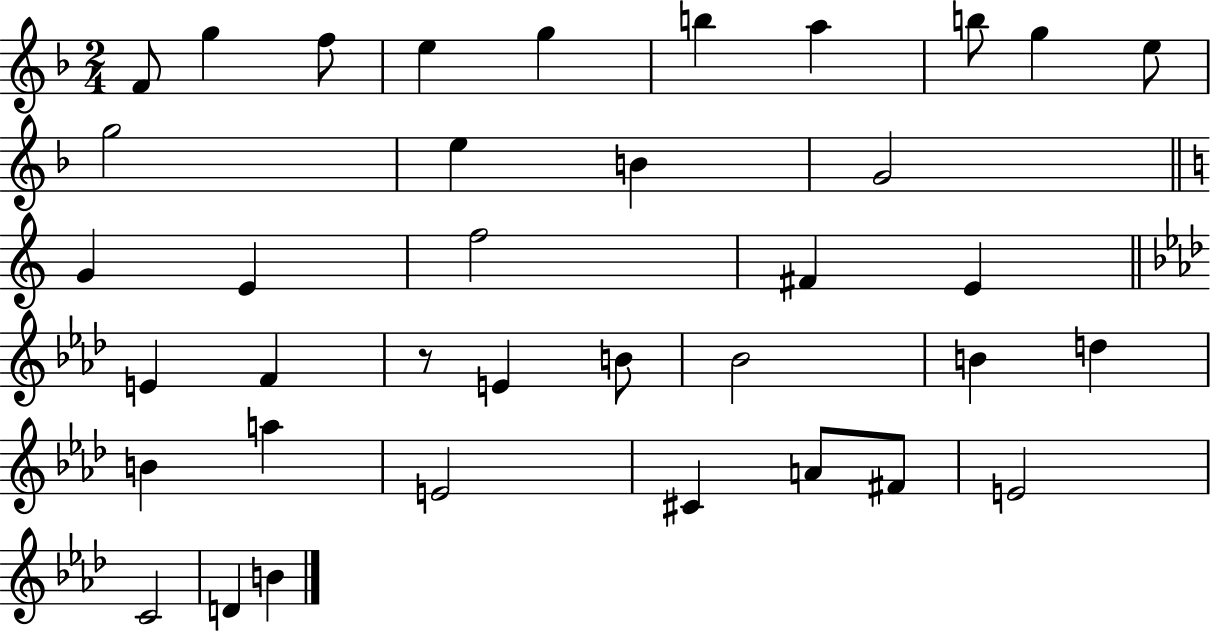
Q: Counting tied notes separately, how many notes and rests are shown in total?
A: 37